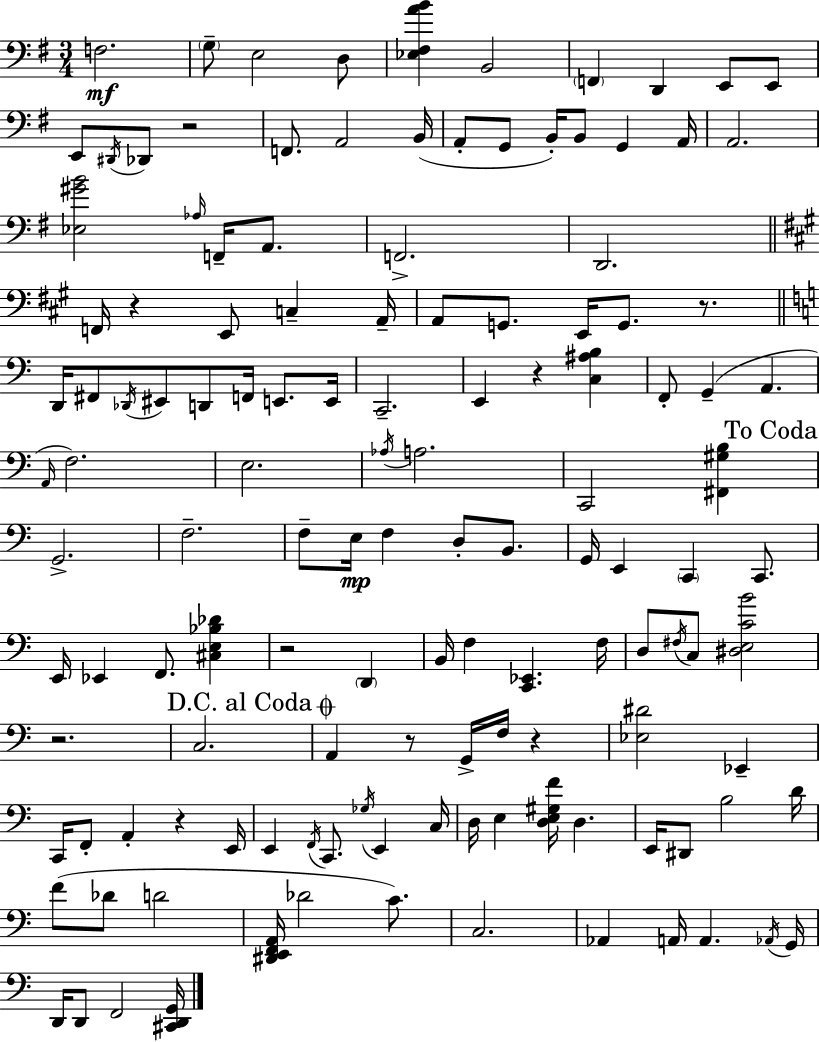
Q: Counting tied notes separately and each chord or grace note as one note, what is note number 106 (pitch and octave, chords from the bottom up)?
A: D4